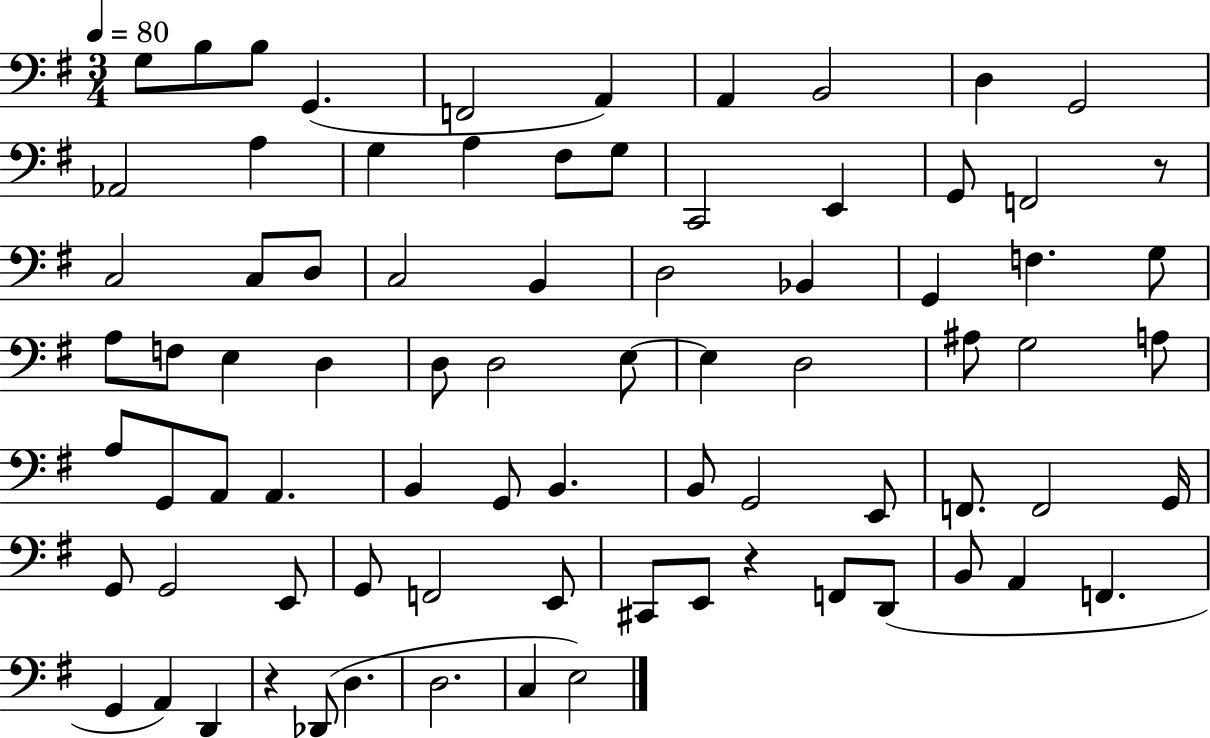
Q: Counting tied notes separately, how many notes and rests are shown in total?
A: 79